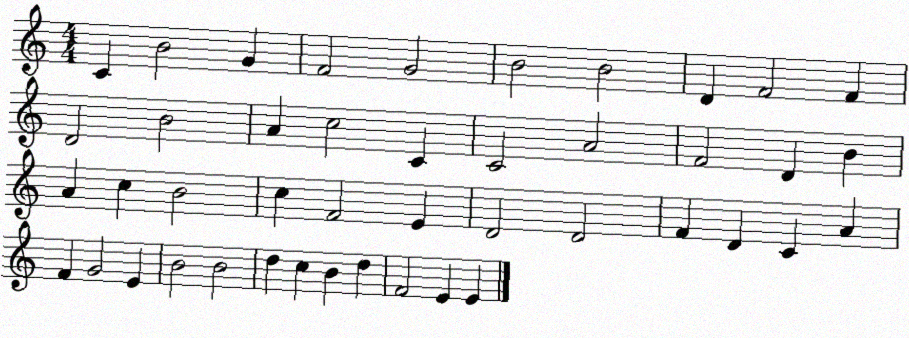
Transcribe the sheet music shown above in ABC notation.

X:1
T:
M:4/4
L:1/8
K:C
C2 B4 G2 | F4 G4 | B4 B4 | D2 F4 F2 |
D4 B4 | A2 c4 C2 | C4 A4 | F4 D2 B2 |
A2 c2 B4 | c2 F4 E2 | D4 D4 | F2 D2 C2 A2 |
F2 G4 E2 | B4 B4 | d2 c2 B2 d2 | F4 E2 E2 |]